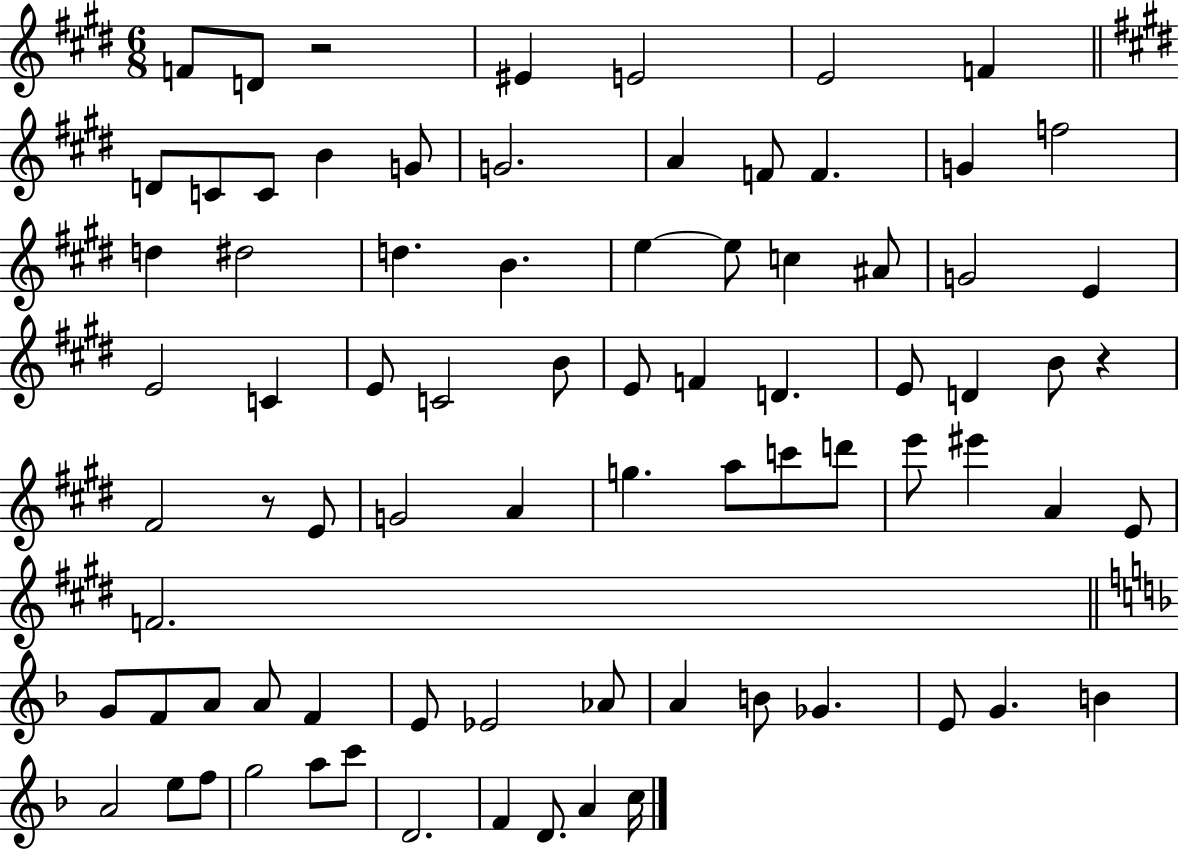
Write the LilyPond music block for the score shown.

{
  \clef treble
  \numericTimeSignature
  \time 6/8
  \key e \major
  f'8 d'8 r2 | eis'4 e'2 | e'2 f'4 | \bar "||" \break \key e \major d'8 c'8 c'8 b'4 g'8 | g'2. | a'4 f'8 f'4. | g'4 f''2 | \break d''4 dis''2 | d''4. b'4. | e''4~ e''8 c''4 ais'8 | g'2 e'4 | \break e'2 c'4 | e'8 c'2 b'8 | e'8 f'4 d'4. | e'8 d'4 b'8 r4 | \break fis'2 r8 e'8 | g'2 a'4 | g''4. a''8 c'''8 d'''8 | e'''8 eis'''4 a'4 e'8 | \break f'2. | \bar "||" \break \key d \minor g'8 f'8 a'8 a'8 f'4 | e'8 ees'2 aes'8 | a'4 b'8 ges'4. | e'8 g'4. b'4 | \break a'2 e''8 f''8 | g''2 a''8 c'''8 | d'2. | f'4 d'8. a'4 c''16 | \break \bar "|."
}